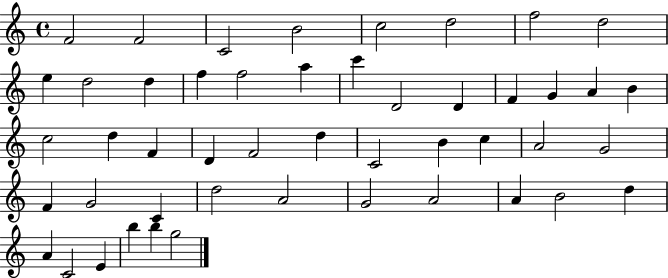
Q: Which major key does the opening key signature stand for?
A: C major